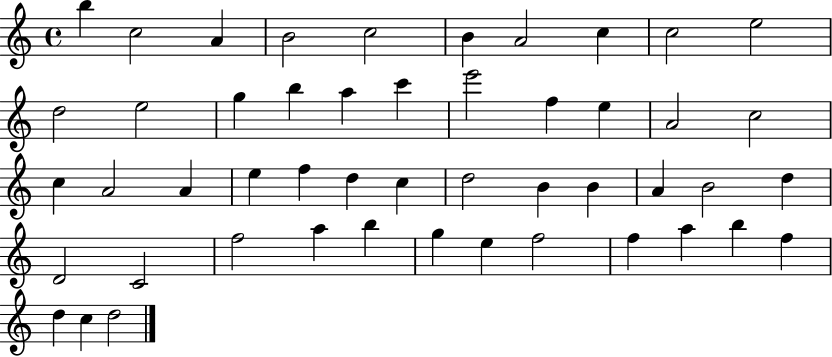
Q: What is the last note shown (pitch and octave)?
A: D5